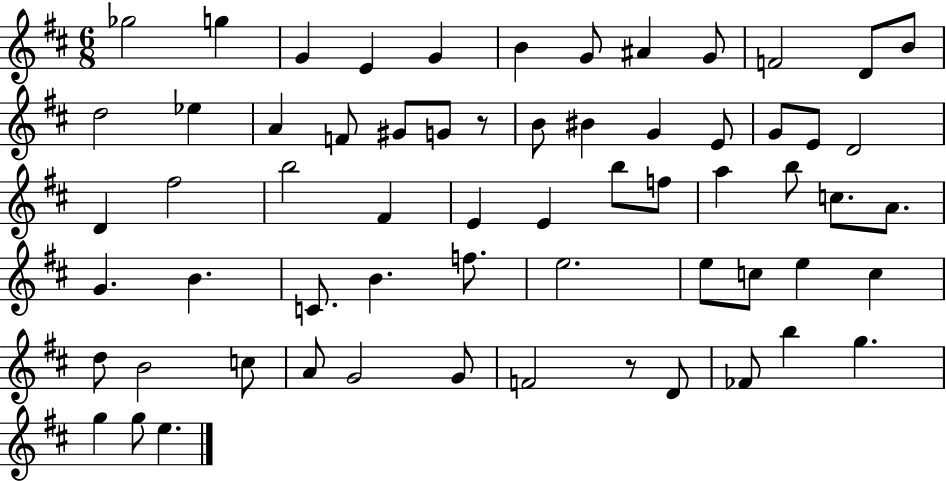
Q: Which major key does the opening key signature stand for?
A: D major